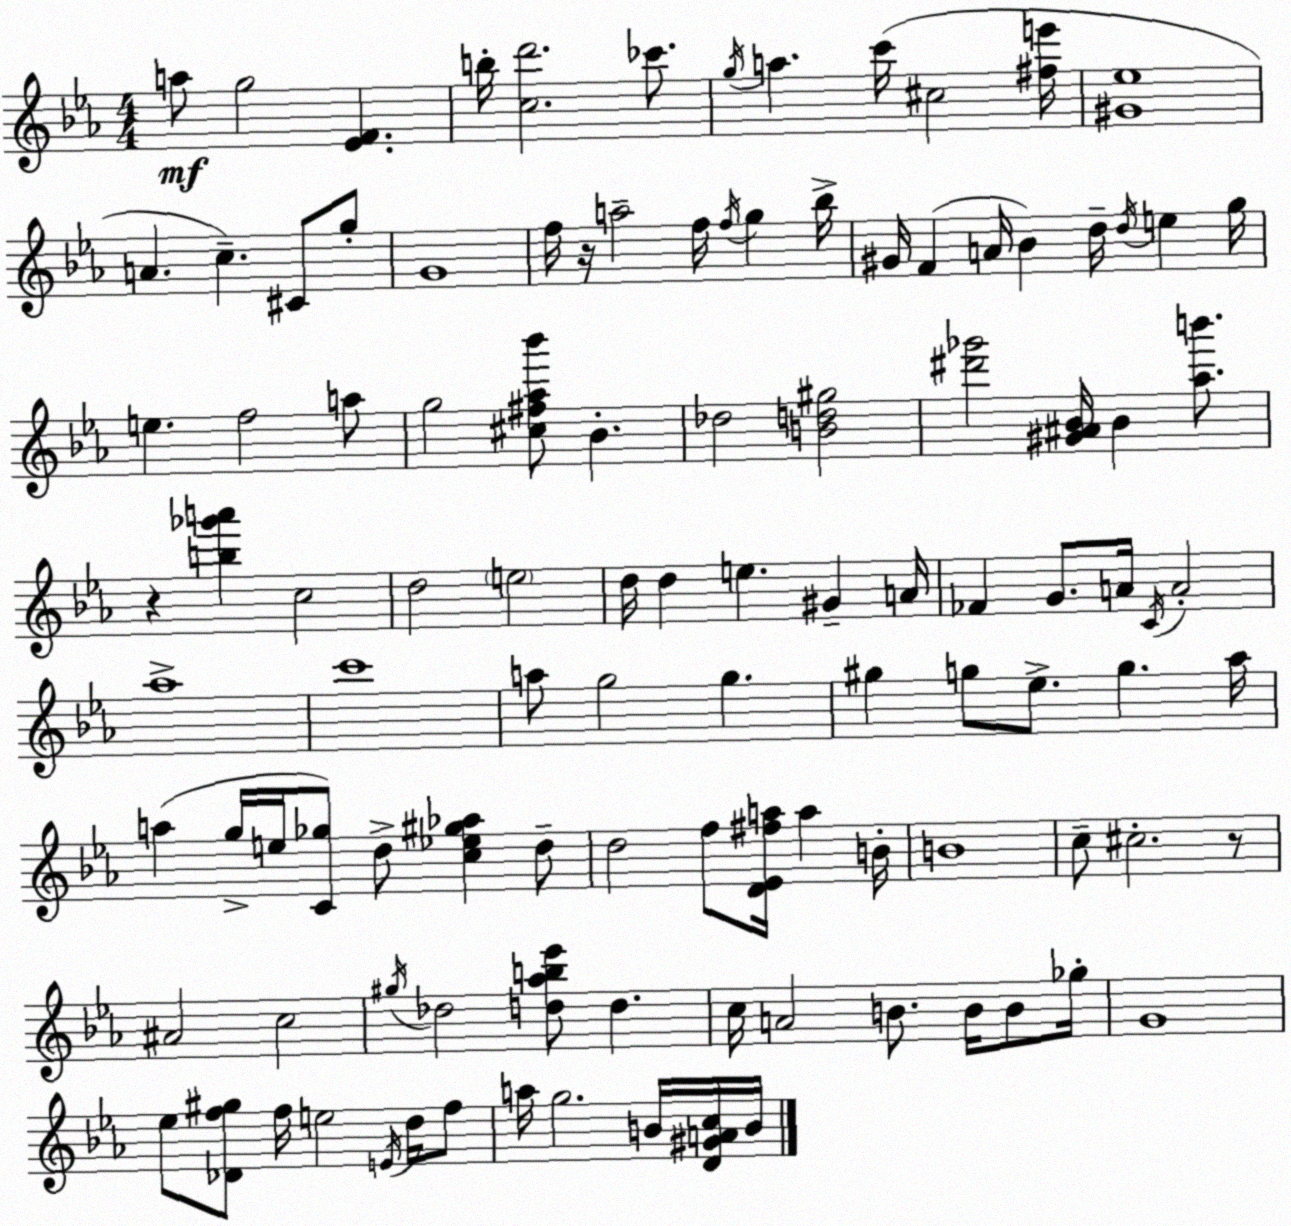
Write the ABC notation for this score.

X:1
T:
M:4/4
L:1/8
K:Cm
!mf!=a g4 [EF]3 | .=b/2 [cd']6 _c'3/2 | {/g/2} =a3 (c'/2 ^c4 [^f=e']/2 | [^Ge]8 |
=A3 !tenuto!c3) ^C .g | G8 | f/2 z/2 !tenuto!=a4 f/2 {/f/2} g2 !accent!b/2 | ^G/2 (F2 =A/2 B2) !tenuto!d/2 {/d/2} =e2 =g/2 |
=e3 f4 =a | g4 [^c^fab'] .B3 | _d4 [=B=d^g]4 | [^d'_g']4 [^G^AB]/2 B2 [_a=b']3/2 |
z2 [=b_g'=a']2 c4 | d4 =e4 | d/2 d2 =e3 !tenuto!^G2 =A/2 | _F2 G3/2 =A/2 {/C/2} .=A4 |
!accent!a8 | c'8 | =a g4 g3 | ^g2 =g !accent!e3/2 =g3 a/2 |
(=a2 !accent!g/2 =e/2 [C_g]) !accent!d [c_e^g_a]2 !tenuto!d | d4 f [DE^f=a]/2 =a2 .=B/2 | =B8 | !tenuto!c .^c6 z |
^A4 c4 | {/^g/2} _d4 [=da=be'] =d3 | c/2 =A4 =B3/2 =B/2 =B ._g/2 | G8 |
e [_Df^g] f/2 =e4 {/=E/2} =d/2 f | =a/2 g6 =B/2 [D^G=Ac]/2 =B/2 |]